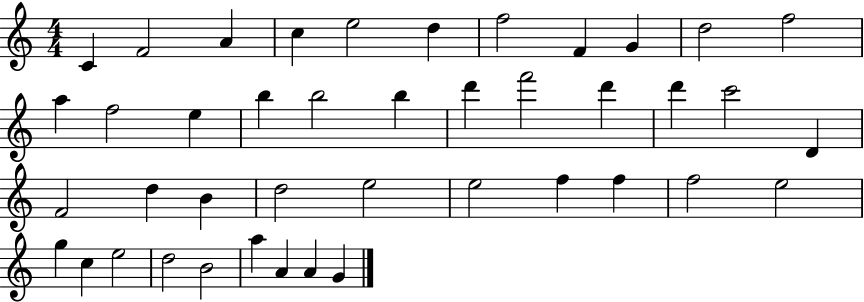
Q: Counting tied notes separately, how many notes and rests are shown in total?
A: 42